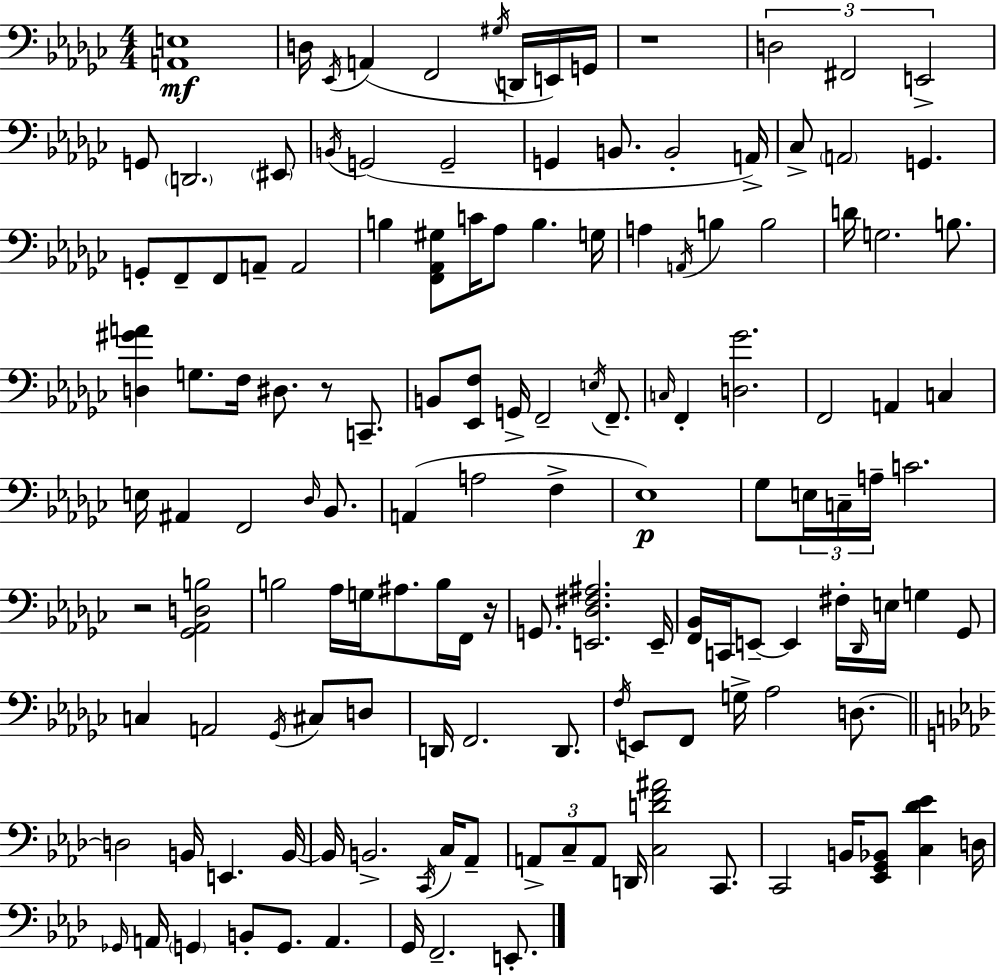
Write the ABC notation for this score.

X:1
T:
M:4/4
L:1/8
K:Ebm clef=bass
!mf![=A,,=E,]8 | =D,/2 {/E,,/2} (=A,,2 F,,4 {/^G,/2} =D,,/2 =E,,/2) =G,,/2 | z8 | (3=D,4 ^F,,4 !accent!=E,,4 |
=G,, =D,,6 ^E,, | {/=B,,/2} (=G,,4 !tenuto!=G,,4 | =G,,2 =B,,3/2 .=B,,4 !accent!=A,,/2) | !accent!C, =A,,4 =G,,3 |
.=G,, !tenuto!F,, F,, !tenuto!=A,, =A,,4 | =B,2 [F,,A,,^G,] =C/2 A, =B,3 =G,/2 | =A,2 {/=A,,/2} =B,2 =B,4 | =D/2 =G,6 =B,3/2 |
[=D,^G=A]2 =G,3/2 F,/2 ^D,3/2 z !tenuto!=C,,3/2 | =B,, [E,,F,] !accent!=G,,/2 !tenuto!F,,4 {/=E,/2} !tenuto!F,,3/2 | {=C,/2} .F,,2 [=D,G]6 | F,,4 =A,,2 =C,2 |
=E,/2 ^A,,2 F,,4 {D,/2} B,,3/2 | (=A,,2 =A,4 !accent!F,2 | !p!E,8) | G, (3=E,/2 !tenuto!=C,/2 !tenuto!=A,/2 =C6 |
z4 [G,,A,,=D,=B,]4 | =B,4 A,/2 =G,/2 ^A,3/2 =B,/2 F,,/2 z/2 | =G,,3/2 [=E,,D,^F,^A,]6 !tenuto!=E,,/2 | [F,,B,,]/2 =C,,/2 !tenuto!=E,,- =E,,2 .^F,/2 {D,,/2} =E,/2 =G,2 _G,, |
=C,2 =A,,4 {/G,,/2} ^C, =D, | =D,,/2 F,,6 =D,,3/2 | {/F,/2} =E,, F,, !accent!=G,/2 A,4 =D,3/2- ||
K:Ab clef=bass
=D,4 =B,,/2 =E,,3 =B,,/2- | =B,,/2 !accent!=B,,6 {/C,,/2} C,/2 !tenuto!A,, | (3!accent!=A,, !tenuto!C, =A,, =D,,/2 [C,=DF^A]4 C,,3/2 | C,,4 =B,,/2 [E,,G,,_B,,] [C,DE]2 =D,/2 |
{_G,,/2} =A,,/2 =G,,2 .=B,, =G,,3/2 =A,,3 | G,,/2 !tenuto!F,,6 .=E,,3/2 |]